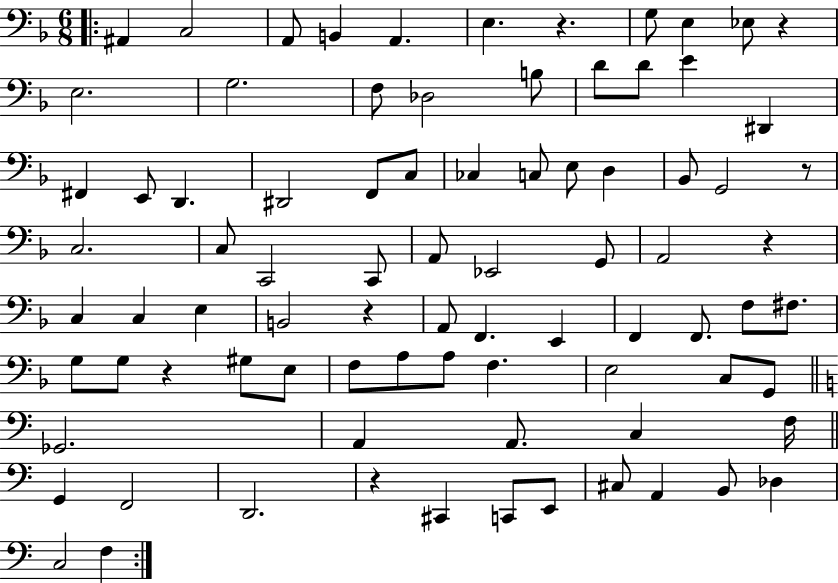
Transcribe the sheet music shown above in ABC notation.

X:1
T:
M:6/8
L:1/8
K:F clef=bass
|: ^A,,2 C,4 | A,, =B,,2 A,,3 | E,3 z3 | G, E,2 _E, z2 |
E,6 | G,6 | F, _D,4 =B, | D D E2 ^D,,2 |
^F,,2 E,, D,,3 | ^D,,4 F,, C, | _C,2 =C, E, D,2 | B,, G,,4 z |
C,6 | C, C,,4 C,, | A,, _E,,4 G,, | A,,4 z2 |
C,2 C,2 E,2 | =B,,4 z2 | A,, F,,3 E,,2 | F,,2 F,,3/2 F, ^F,3/2 |
G, G, z2 ^G, E, | F, A, A, F,3 | E,4 C, G,, ||
K:C clef=bass
_G,,6 | A,,2 A,,3/2 C,2 F,/2 ||
K:C clef=bass
G,,2 F,,4 | D,,6 | z2 ^C,,2 =C,, E,, | ^C, A,,2 B,, _D,2 |
C,4 F,2 :|